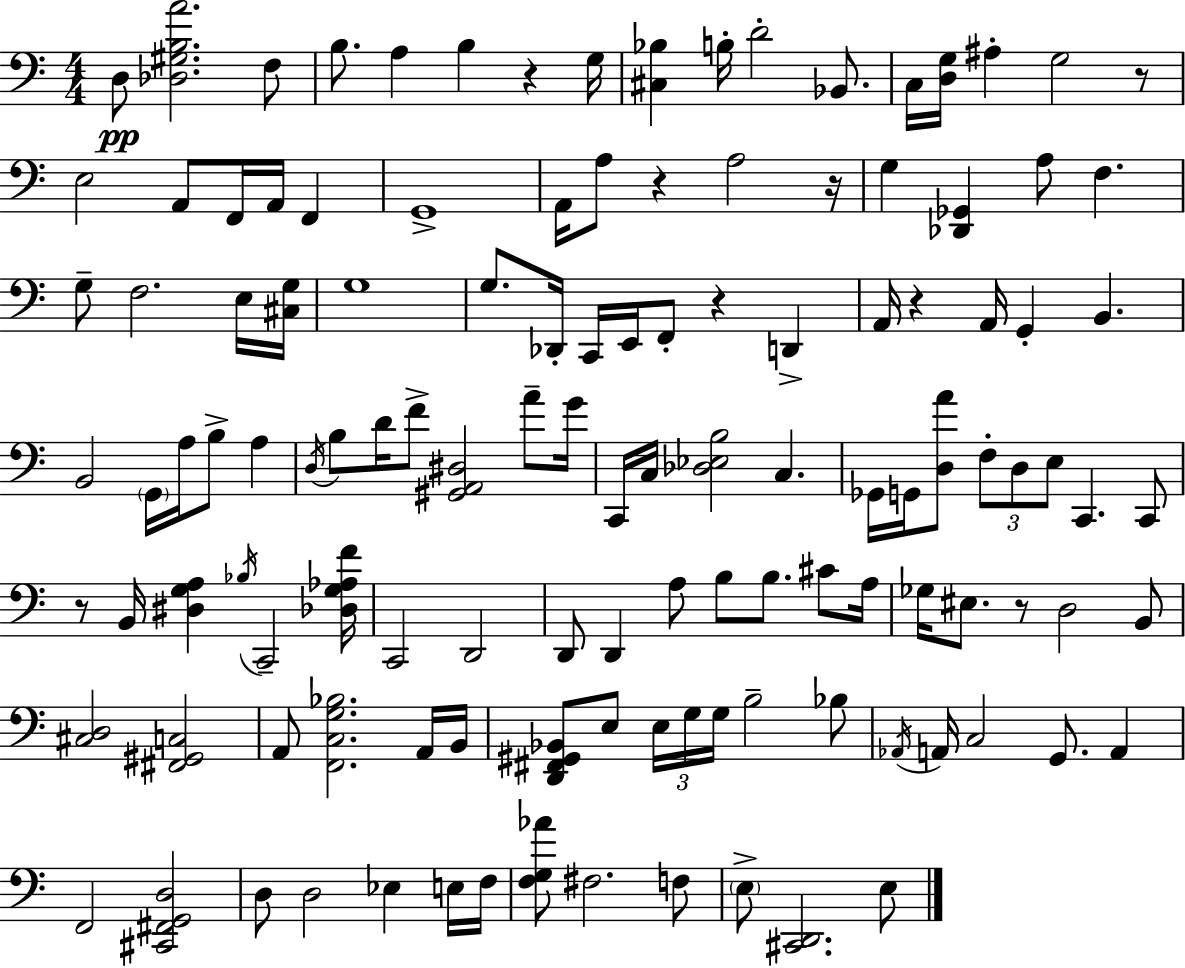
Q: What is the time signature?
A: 4/4